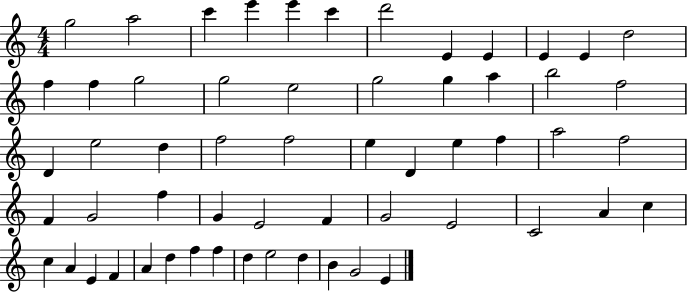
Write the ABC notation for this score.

X:1
T:
M:4/4
L:1/8
K:C
g4 a4 | c'2 e'2 e'2 c'2 | d'4 E2 E2 | E2 E2 d4 |
f2 f2 g4 | g4 e4 | g4 g2 a2 | b4 f4 |
D2 e4 d2 | f4 f4 | e2 D2 e2 f2 | a4 f4 |
F2 G4 f2 | G2 E4 F2 | G4 E4 | C4 A2 c2 |
c2 A2 E2 F2 | A2 d2 f2 f2 | d2 e4 d2 | B2 G4 E2 |]